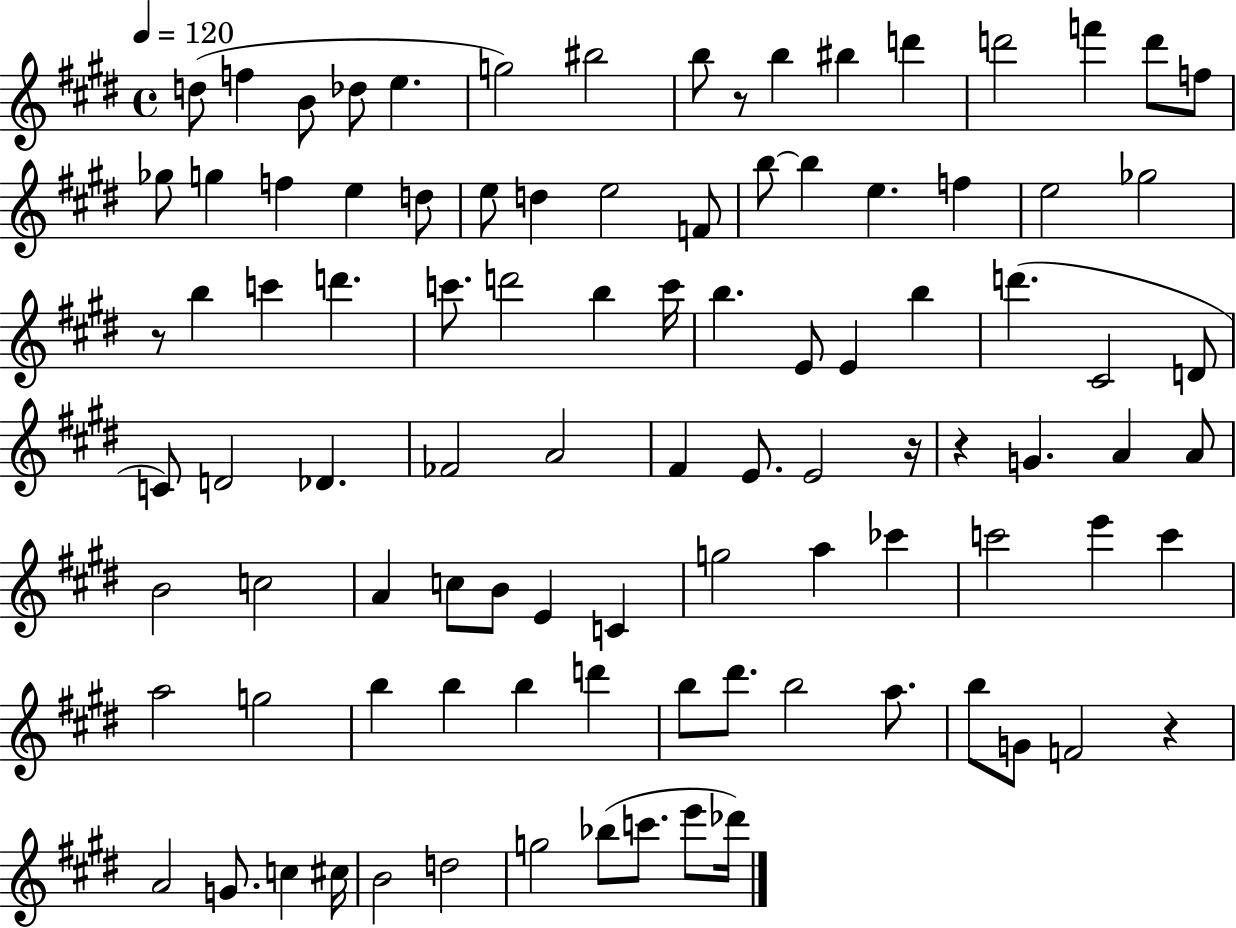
D5/e F5/q B4/e Db5/e E5/q. G5/h B#5/h B5/e R/e B5/q B#5/q D6/q D6/h F6/q D6/e F5/e Gb5/e G5/q F5/q E5/q D5/e E5/e D5/q E5/h F4/e B5/e B5/q E5/q. F5/q E5/h Gb5/h R/e B5/q C6/q D6/q. C6/e. D6/h B5/q C6/s B5/q. E4/e E4/q B5/q D6/q. C#4/h D4/e C4/e D4/h Db4/q. Fb4/h A4/h F#4/q E4/e. E4/h R/s R/q G4/q. A4/q A4/e B4/h C5/h A4/q C5/e B4/e E4/q C4/q G5/h A5/q Cb6/q C6/h E6/q C6/q A5/h G5/h B5/q B5/q B5/q D6/q B5/e D#6/e. B5/h A5/e. B5/e G4/e F4/h R/q A4/h G4/e. C5/q C#5/s B4/h D5/h G5/h Bb5/e C6/e. E6/e Db6/s